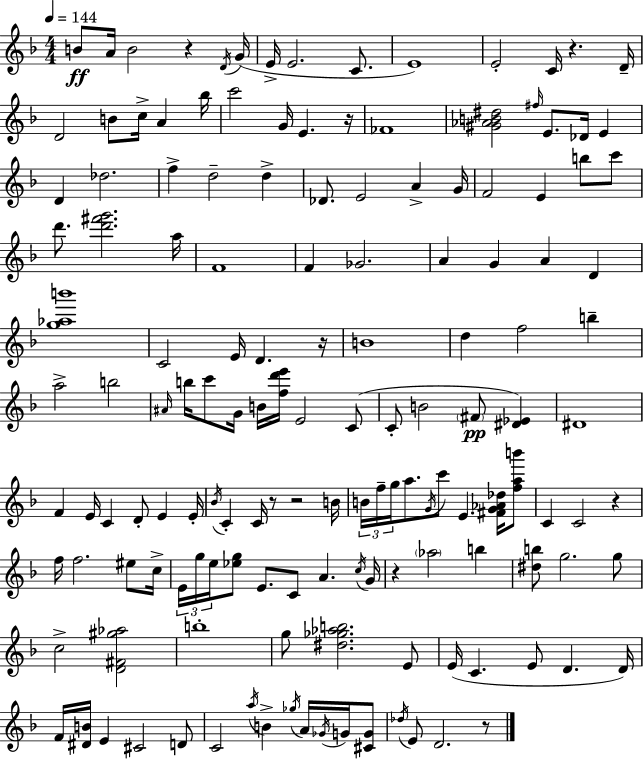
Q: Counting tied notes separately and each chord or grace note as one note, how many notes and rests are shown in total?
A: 147